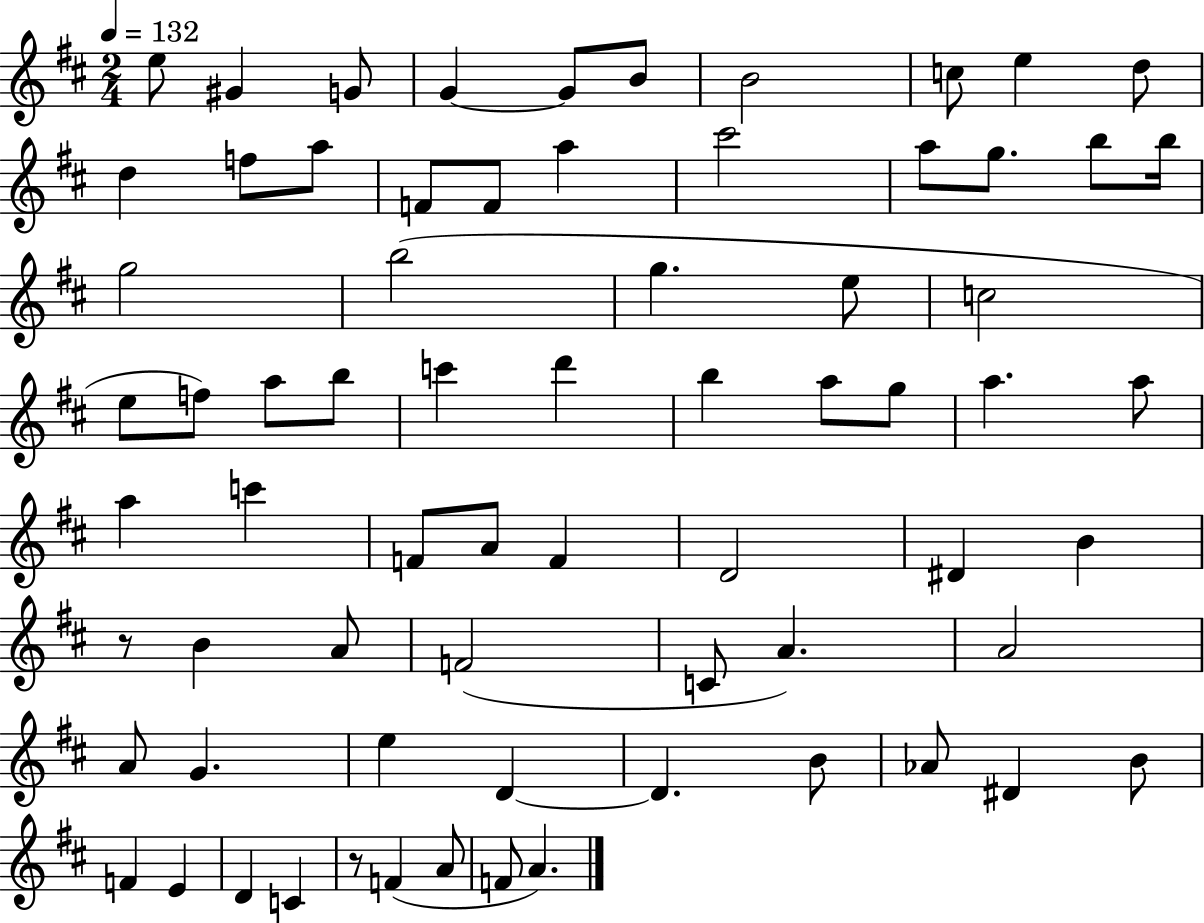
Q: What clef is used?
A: treble